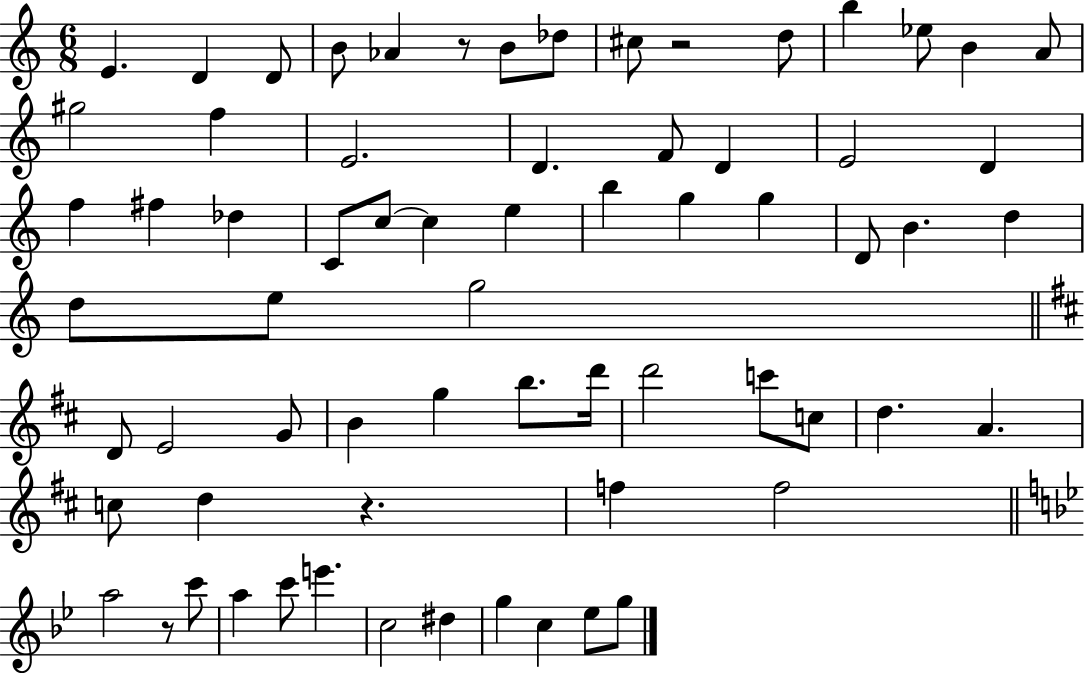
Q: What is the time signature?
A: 6/8